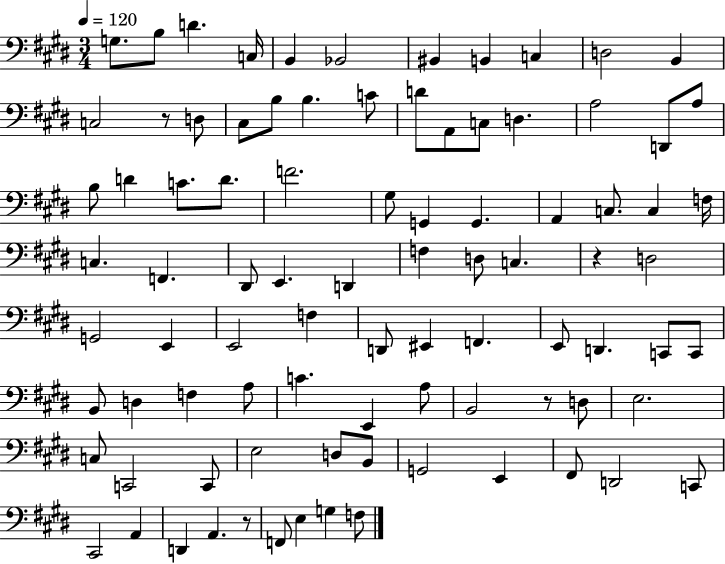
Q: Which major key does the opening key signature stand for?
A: E major